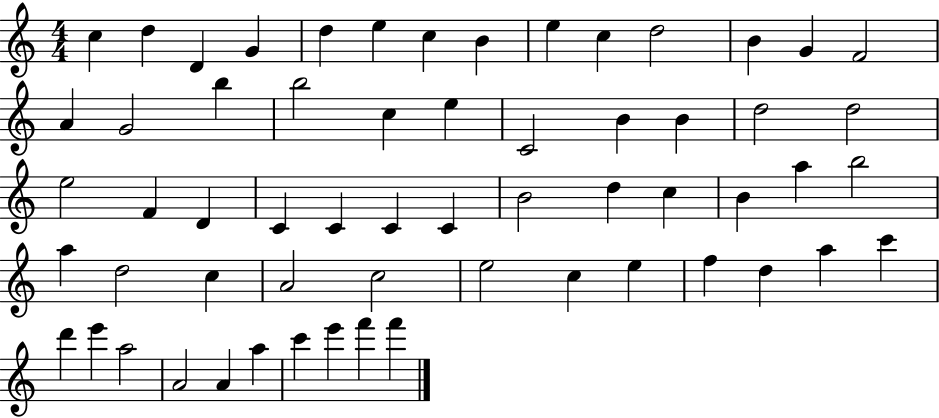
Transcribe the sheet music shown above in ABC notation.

X:1
T:
M:4/4
L:1/8
K:C
c2 d2 D2 G2 | d2 e2 c2 B2 | e2 c2 d4 | B2 G2 F4 |
A2 G4 b2 | b4 c2 e2 | C4 B2 B2 | d4 d4 |
e4 F2 D2 | C2 C2 C2 C2 | B4 d2 c2 | B2 a2 b4 |
a2 d4 c2 | A4 c4 | e4 c2 e2 | f2 d2 a2 c'2 |
d'2 e'2 a4 | A4 A2 a2 | c'2 e'2 f'2 f'2 |]